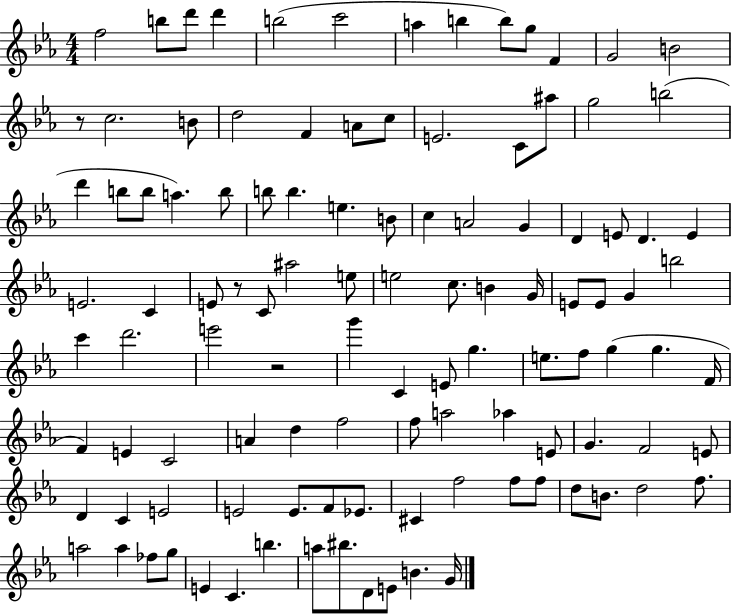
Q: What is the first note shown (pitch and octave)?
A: F5